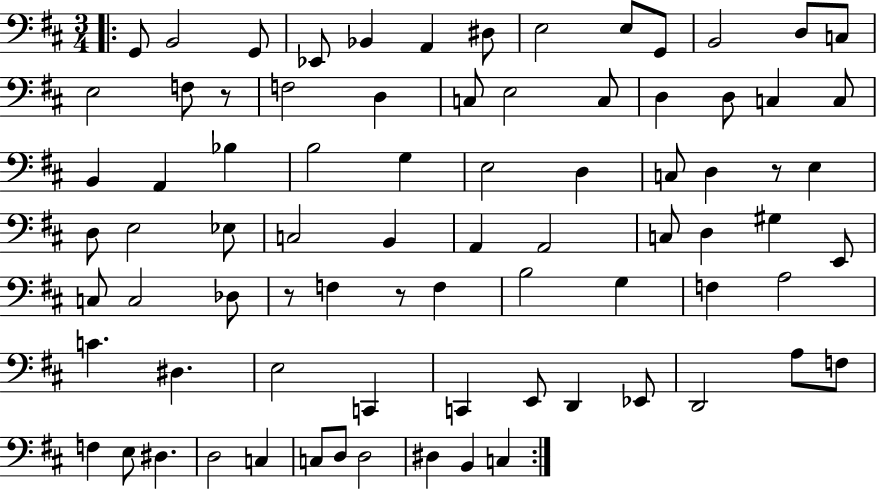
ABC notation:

X:1
T:
M:3/4
L:1/8
K:D clef=bass
|: G,, B,,4 G,, | _E,, _B,,2 A,,2 ^D, | E,4 E, G,, | B,,4 D, =C, |
E,4 =F, z | =F,4 D,2 | =C, E,4 =C, | D,2 D, =C,2 =C, |
B,,2 A,,2 _B,2 | B,4 G,2 | E,4 D,2 | =C, D,2 z E,2 |
D, E,4 _E, | =C,4 B,,2 | A,,2 A,,4 | =C, D,2 ^G,2 E,, |
=C, =C,4 _D, | z =F,2 z =F,2 | B,4 G,2 | =F,2 A,4 |
=C3 ^D,3 | E,4 =C,,2 | =C,,2 E,, D,,2 _E,, | D,,4 A, =F, |
=F,2 E, ^D,3 | D,4 =C,2 | =C, D, D,4 | ^D,2 B,,2 =C,2 :|